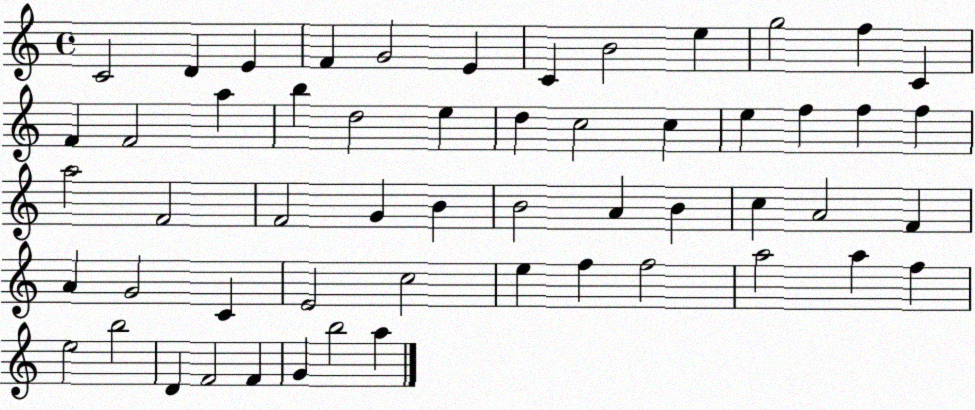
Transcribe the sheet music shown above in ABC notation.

X:1
T:
M:C
L:1/8
K:C
C4 D2 E2 | F2 G4 E2 | C2 B4 e2 | g4 f2 C2 |
F2 F4 a2 | b2 d4 e2 | d2 c4 c2 | e2 f2 f2 f2 |
a4 F4 | F4 G2 B2 | B4 A2 B2 | c2 A4 F2 |
A2 G4 C2 | E4 c4 | e2 f2 f4 | a4 a2 f2 |
e4 b4 | D2 F4 F2 | G2 b4 a2 |]